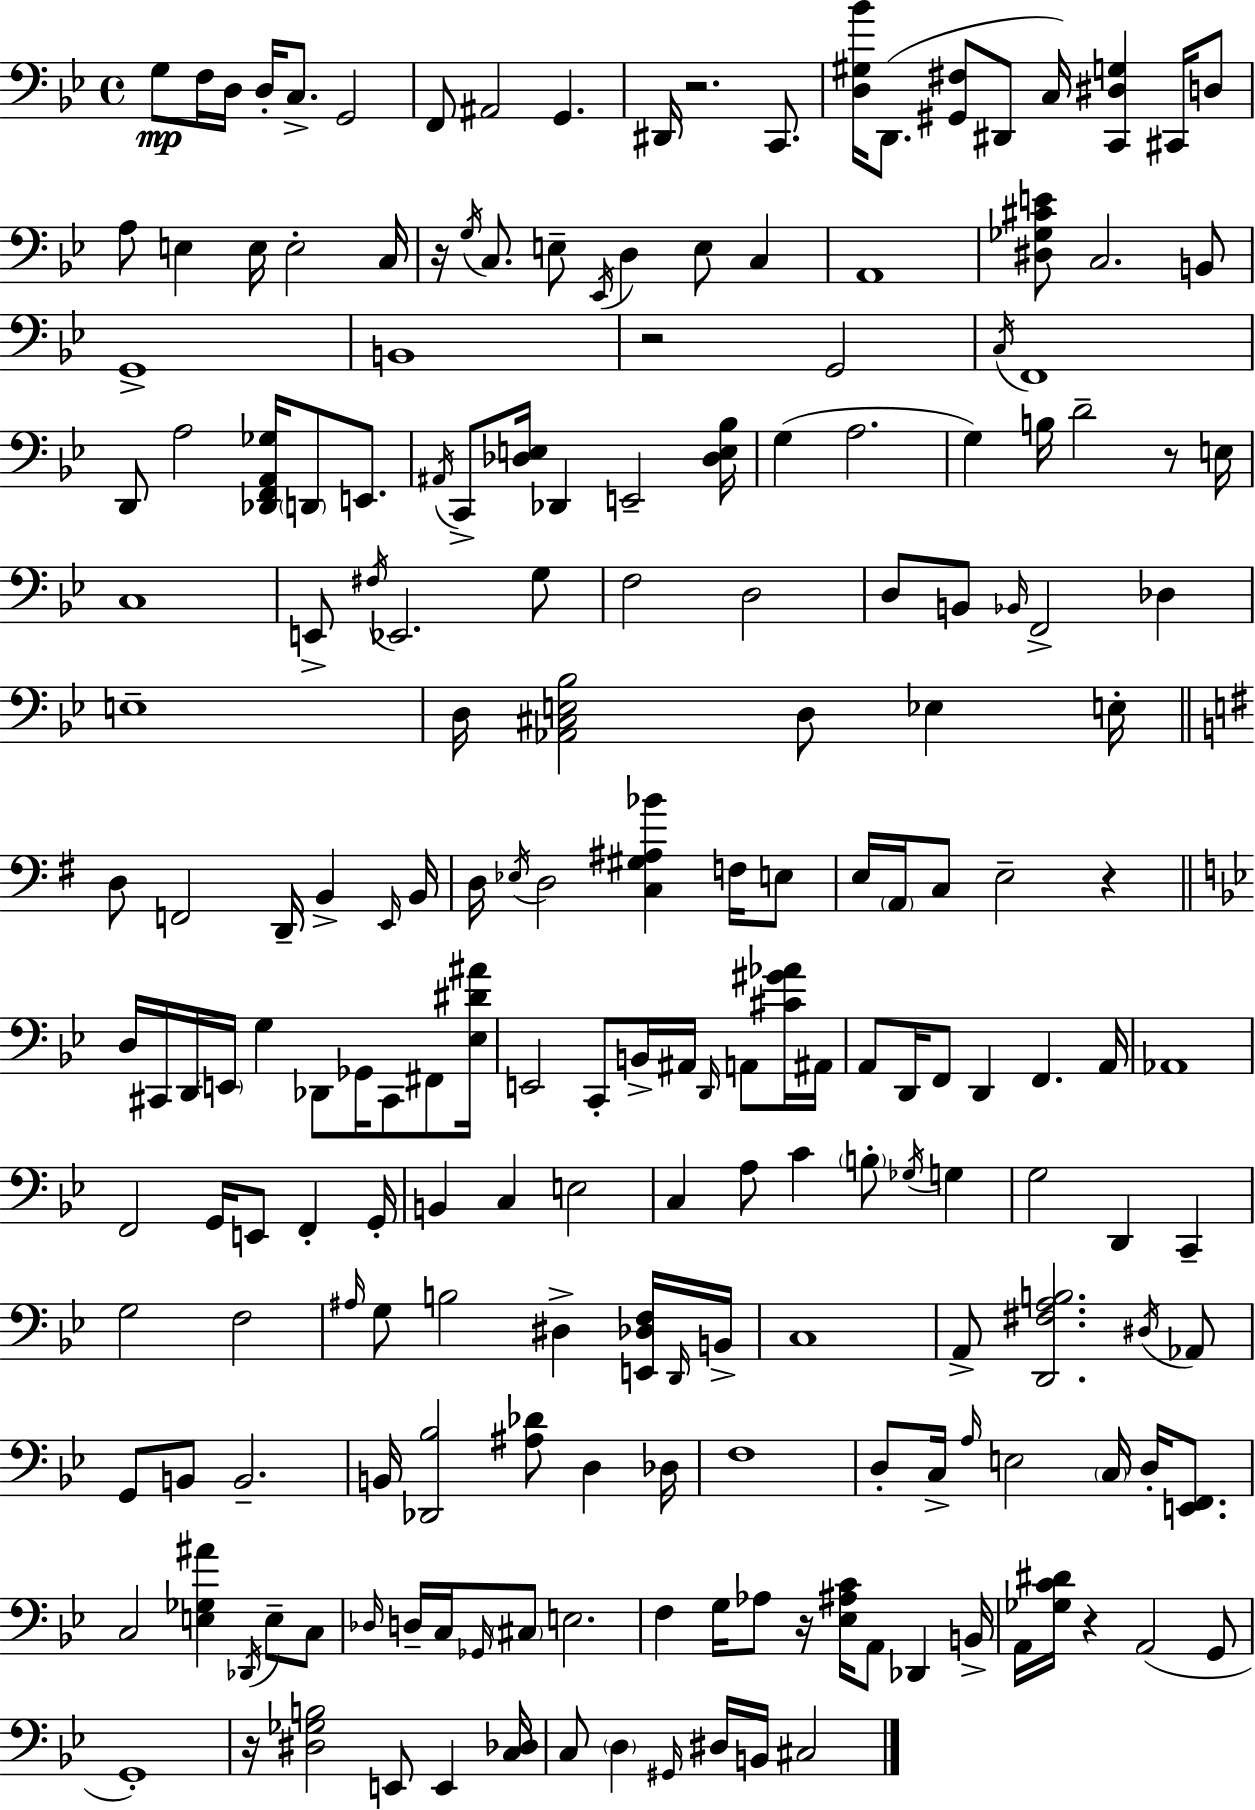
{
  \clef bass
  \time 4/4
  \defaultTimeSignature
  \key g \minor
  g8\mp f16 d16 d16-. c8.-> g,2 | f,8 ais,2 g,4. | dis,16 r2. c,8. | <d gis bes'>16 d,8.( <gis, fis>8 dis,8 c16) <c, dis g>4 cis,16 d8 | \break a8 e4 e16 e2-. c16 | r16 \acciaccatura { g16 } c8. e8-- \acciaccatura { ees,16 } d4 e8 c4 | a,1 | <dis ges cis' e'>8 c2. b,8 | \break g,1-> | b,1 | r2 g,2 | \acciaccatura { c16 } f,1 | \break d,8 a2 <des, f, a, ges>16 \parenthesize d,8 e,8. | \acciaccatura { ais,16 } c,8-> <des e>16 des,4 e,2-- <des e bes>16 | g4( a2. | g4) b16 d'2-- r8 e16 | \break c1 | e,8-> \acciaccatura { fis16 } ees,2. g8 | f2 d2 | d8 b,8 \grace { bes,16 } f,2-> des4 | \break e1-- | d16 <aes, cis e bes>2 d8 ees4 e16-. | \bar "||" \break \key g \major d8 f,2 d,16-- b,4-> \grace { e,16 } b,16 | d16 \acciaccatura { ees16 } d2 <c gis ais bes'>4 f16 e8 | e16 \parenthesize a,16 c8 e2-- r4 | \bar "||" \break \key g \minor d16 cis,16 d,16 \parenthesize e,16 g4 des,8 ges,16 cis,8 fis,8 <ees dis' ais'>16 | e,2 c,8-. b,16-> ais,16 \grace { d,16 } a,8 <cis' gis' aes'>16 ais,16 | a,8 d,16 f,8 d,4 f,4. a,16 | aes,1 | \break f,2 g,16 e,8 f,4-. g,16-. | b,4 c4 e2 | c4 a8 c'4 \parenthesize b8-. \acciaccatura { ges16 } g4 | g2 d,4 c,4-- | \break g2 f2 | \grace { ais16 } g8 b2 dis4-> <e, des f>16 \grace { d,16 } b,16-> | c1 | a,8-> <d, fis a b>2. \acciaccatura { dis16 } aes,8 | \break g,8 b,8 b,2.-- | b,16 <des, bes>2 <ais des'>8 d4 des16 | f1 | d8-. c16-> \grace { a16 } e2 \parenthesize c16 d16-. <e, f,>8. | \break c2 <e ges ais'>4 \acciaccatura { des,16 } e8-- c8 | \grace { des16 } d16-- c16 \grace { ges,16 } \parenthesize cis8 e2. | f4 g16 aes8 r16 <ees ais c'>16 a,8 des,4 b,16-> | a,16 <ges c' dis'>16 r4 a,2( g,8 | \break g,1-.) | r16 <dis ges b>2 e,8 e,4 <c des>16 | c8 \parenthesize d4 \grace { gis,16 } dis16 b,16 cis2 | \bar "|."
}